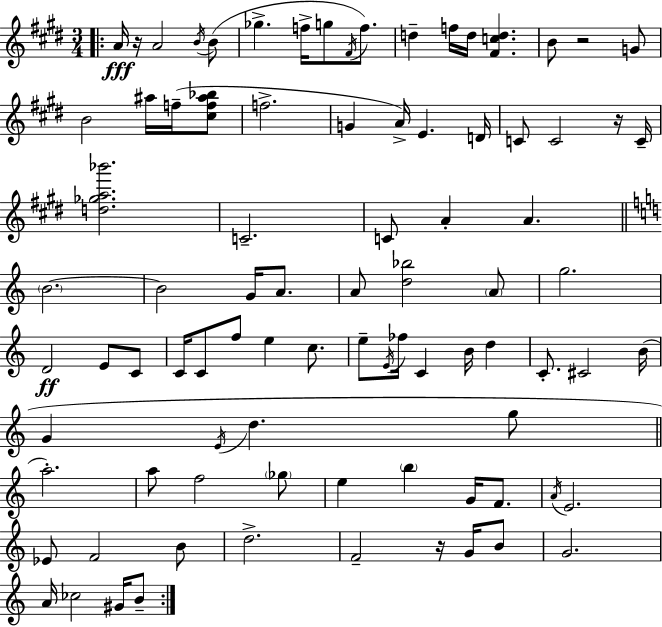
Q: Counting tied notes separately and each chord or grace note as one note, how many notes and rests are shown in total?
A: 87